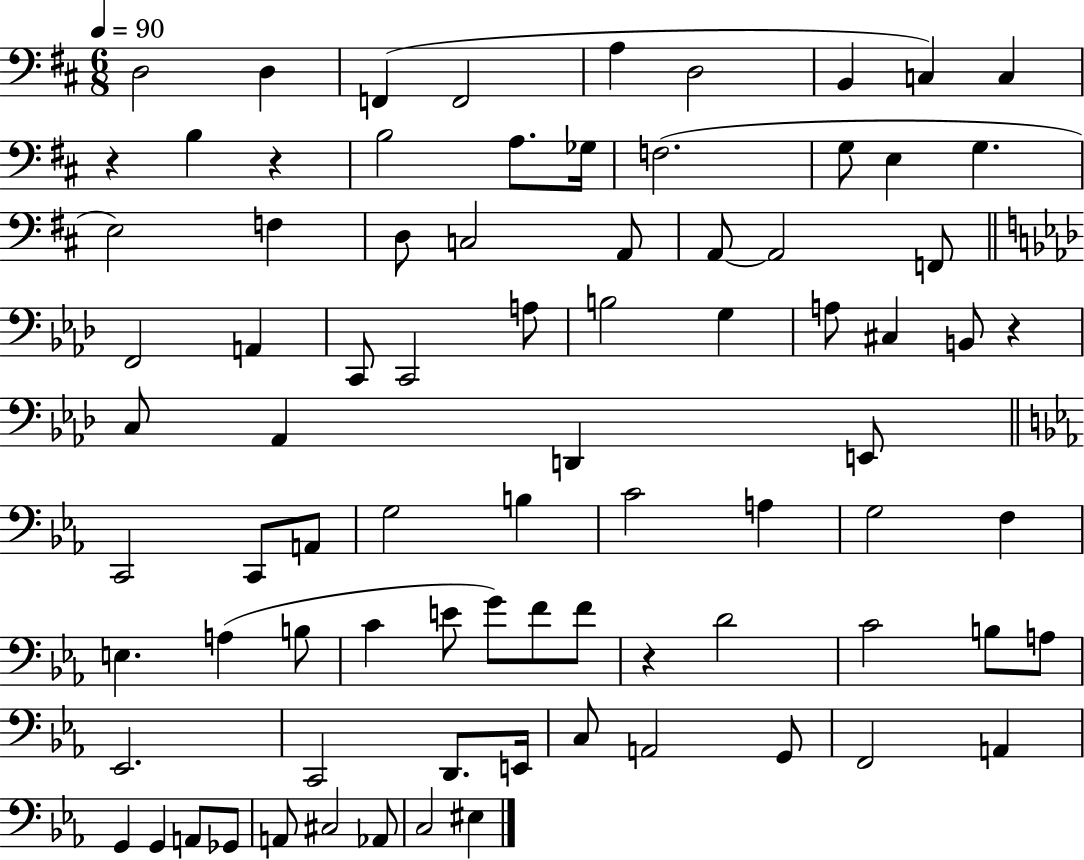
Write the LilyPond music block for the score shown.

{
  \clef bass
  \numericTimeSignature
  \time 6/8
  \key d \major
  \tempo 4 = 90
  d2 d4 | f,4( f,2 | a4 d2 | b,4 c4) c4 | \break r4 b4 r4 | b2 a8. ges16 | f2.( | g8 e4 g4. | \break e2) f4 | d8 c2 a,8 | a,8~ a,2 f,8 | \bar "||" \break \key aes \major f,2 a,4 | c,8 c,2 a8 | b2 g4 | a8 cis4 b,8 r4 | \break c8 aes,4 d,4 e,8 | \bar "||" \break \key ees \major c,2 c,8 a,8 | g2 b4 | c'2 a4 | g2 f4 | \break e4. a4( b8 | c'4 e'8 g'8) f'8 f'8 | r4 d'2 | c'2 b8 a8 | \break ees,2. | c,2 d,8. e,16 | c8 a,2 g,8 | f,2 a,4 | \break g,4 g,4 a,8 ges,8 | a,8 cis2 aes,8 | c2 eis4 | \bar "|."
}